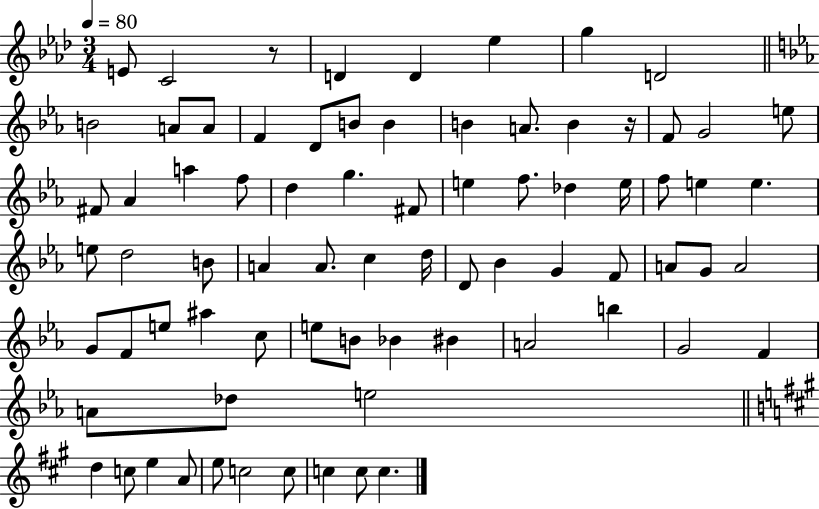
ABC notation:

X:1
T:
M:3/4
L:1/8
Q:1/4=80
K:Ab
=E C4 z | =D2 =D2 e2 | g2 =D4 ||
K:Cm
=B4 =A =A | F2 D =B =B2 | =B2 =A3/2 =B2 z/2 | F G4 =e |
^F A2 =a2 =f | d2 g3 ^F | =e2 f3/2 _d2 =e/2 | f =e2 =e3 |
=e d4 =B | =A2 =A3/2 c2 d/2 | D B2 G2 F | =A G =A4 |
G F =e ^a2 c | =e =B _B2 ^B2 | =A4 =b2 | G4 F2 |
=A _d =e4 ||
K:A
d2 =c e2 A | e =c4 =c | =c2 =c =c3 |]